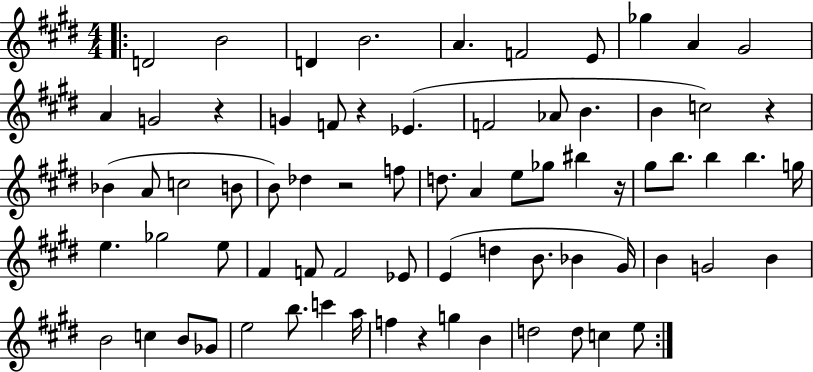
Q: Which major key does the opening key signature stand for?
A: E major